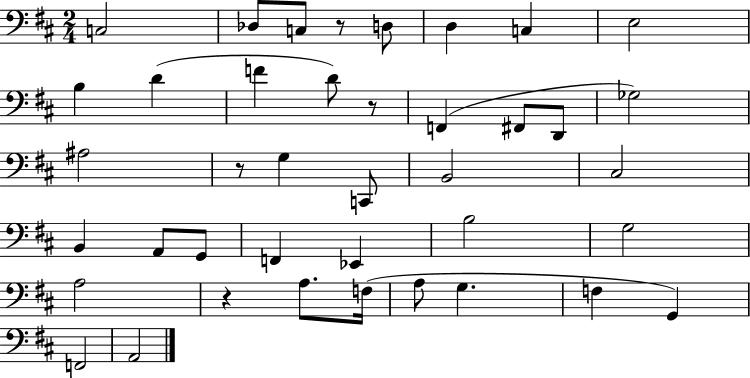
X:1
T:
M:2/4
L:1/8
K:D clef=bass
=C,4 | _D, =C, z =D, | D,2 =C,2 | E,4 |
B,2 (D2 | =F2 D) z | (=F,,2 ^F,, D,, | _G,4) |
^A,4 | z G,2 =C,, | B,,4 | C,4 |
B,,2 A,, G,, | =F,,2 _E,,2 | B,4 | G,4 |
A,4 | z2 A,3/2 (=F,/2 | A, G,3 | =F,2 G,,2) |
=F,,4 | A,,4 |]